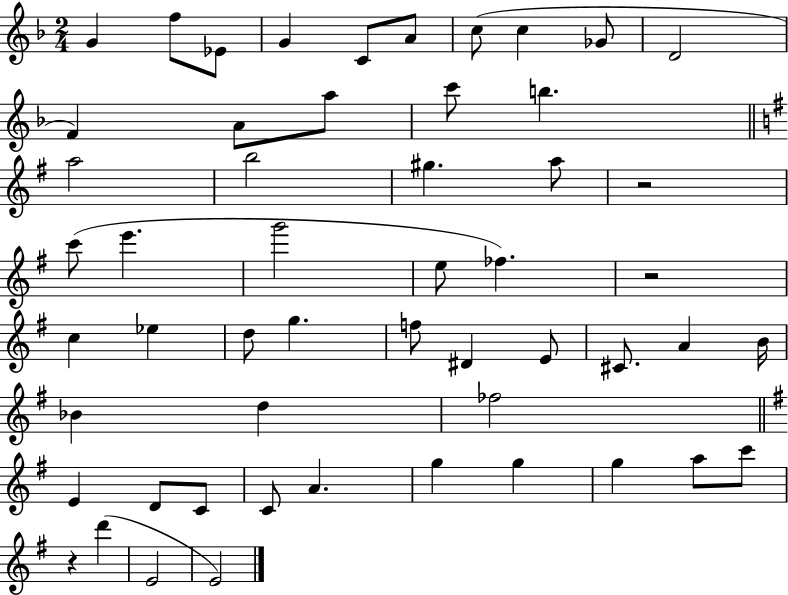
G4/q F5/e Eb4/e G4/q C4/e A4/e C5/e C5/q Gb4/e D4/h F4/q A4/e A5/e C6/e B5/q. A5/h B5/h G#5/q. A5/e R/h C6/e E6/q. G6/h E5/e Fb5/q. R/h C5/q Eb5/q D5/e G5/q. F5/e D#4/q E4/e C#4/e. A4/q B4/s Bb4/q D5/q Fb5/h E4/q D4/e C4/e C4/e A4/q. G5/q G5/q G5/q A5/e C6/e R/q D6/q E4/h E4/h